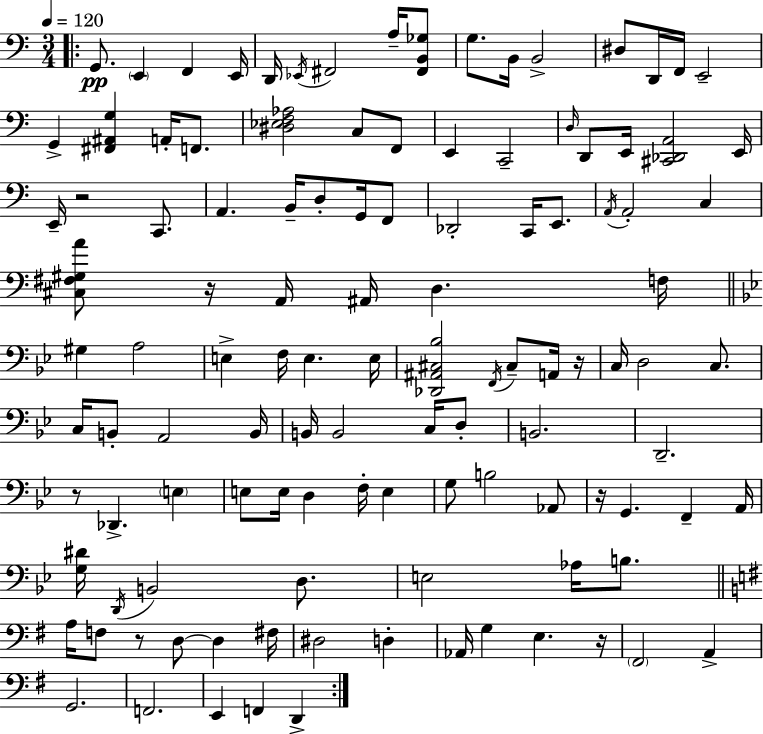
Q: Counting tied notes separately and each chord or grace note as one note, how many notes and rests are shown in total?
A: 115